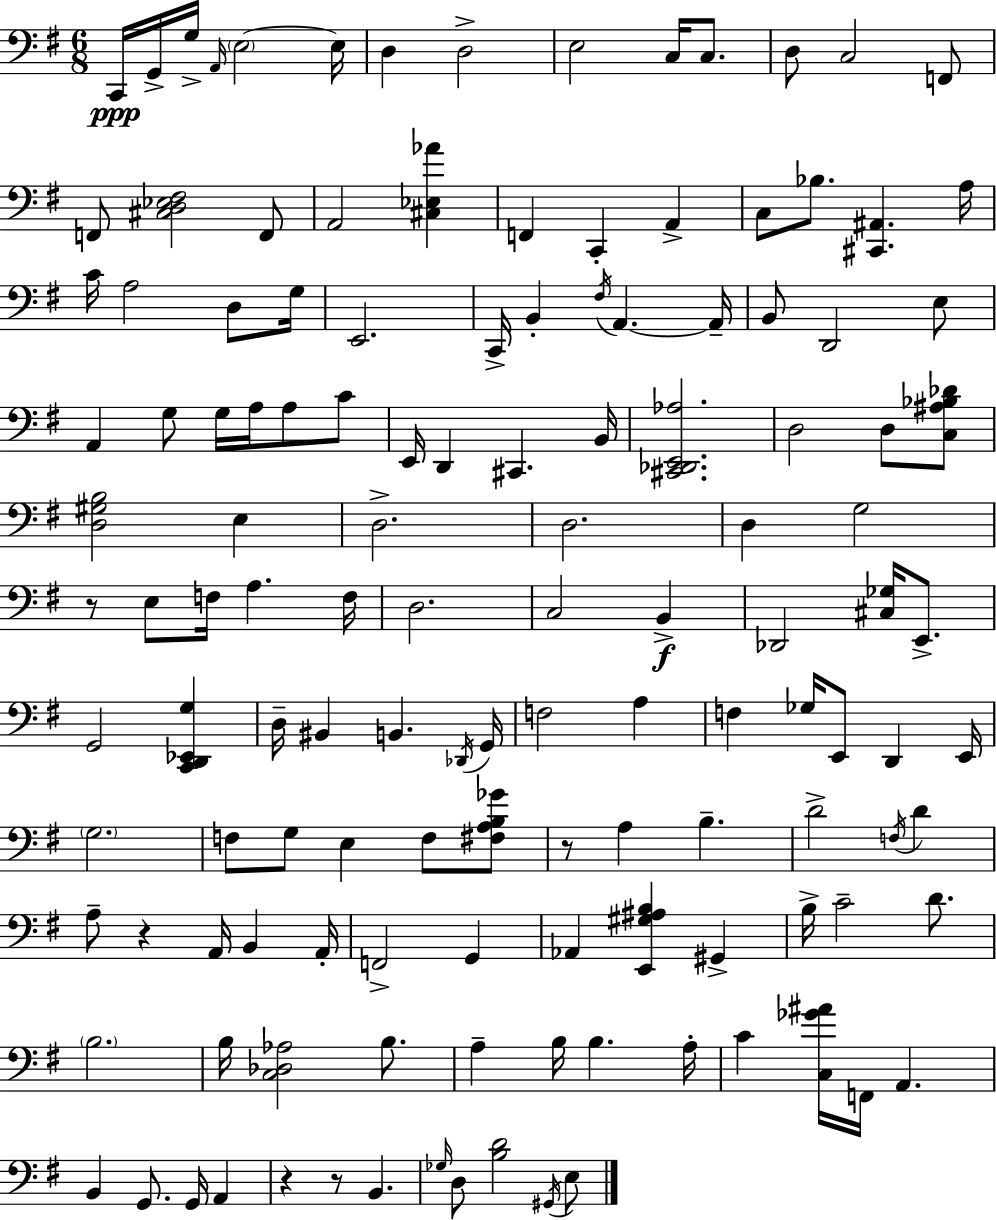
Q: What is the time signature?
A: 6/8